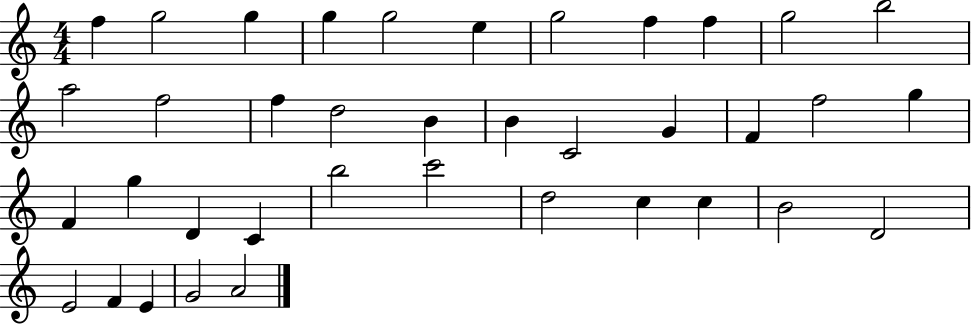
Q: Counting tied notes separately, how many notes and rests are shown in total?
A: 38